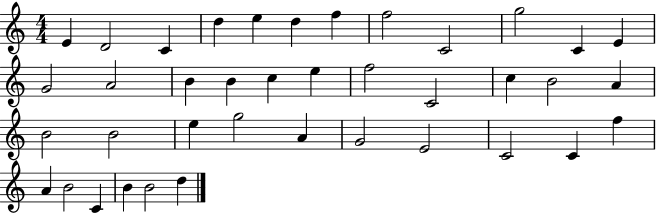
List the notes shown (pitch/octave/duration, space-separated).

E4/q D4/h C4/q D5/q E5/q D5/q F5/q F5/h C4/h G5/h C4/q E4/q G4/h A4/h B4/q B4/q C5/q E5/q F5/h C4/h C5/q B4/h A4/q B4/h B4/h E5/q G5/h A4/q G4/h E4/h C4/h C4/q F5/q A4/q B4/h C4/q B4/q B4/h D5/q